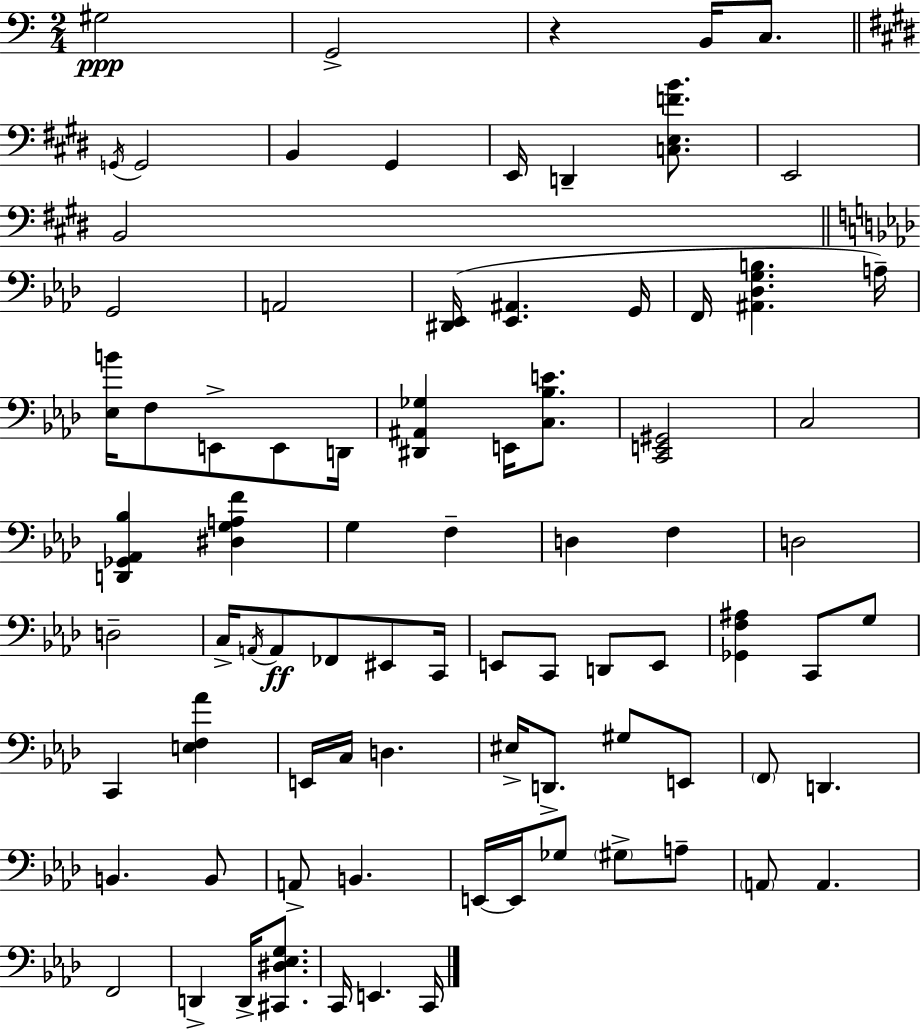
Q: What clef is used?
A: bass